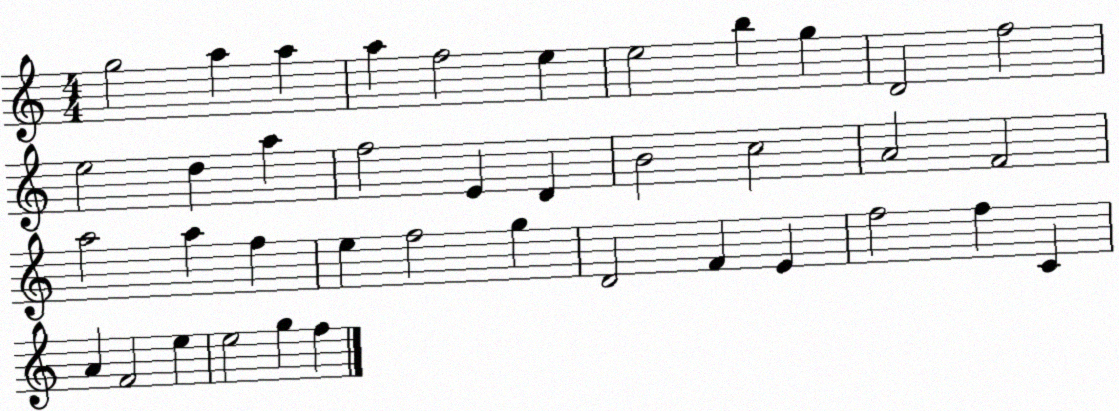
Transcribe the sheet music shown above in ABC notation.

X:1
T:
M:4/4
L:1/8
K:C
g4 a2 a2 | a2 f4 e2 | e4 b2 g2 | D4 f4 |
e4 d2 a2 | f4 E2 D2 | B4 c4 | A4 F4 |
a4 a2 f2 | e2 f4 g2 | D4 F2 E2 | f4 f2 C2 |
A2 F4 e2 | e4 g2 f2 |]